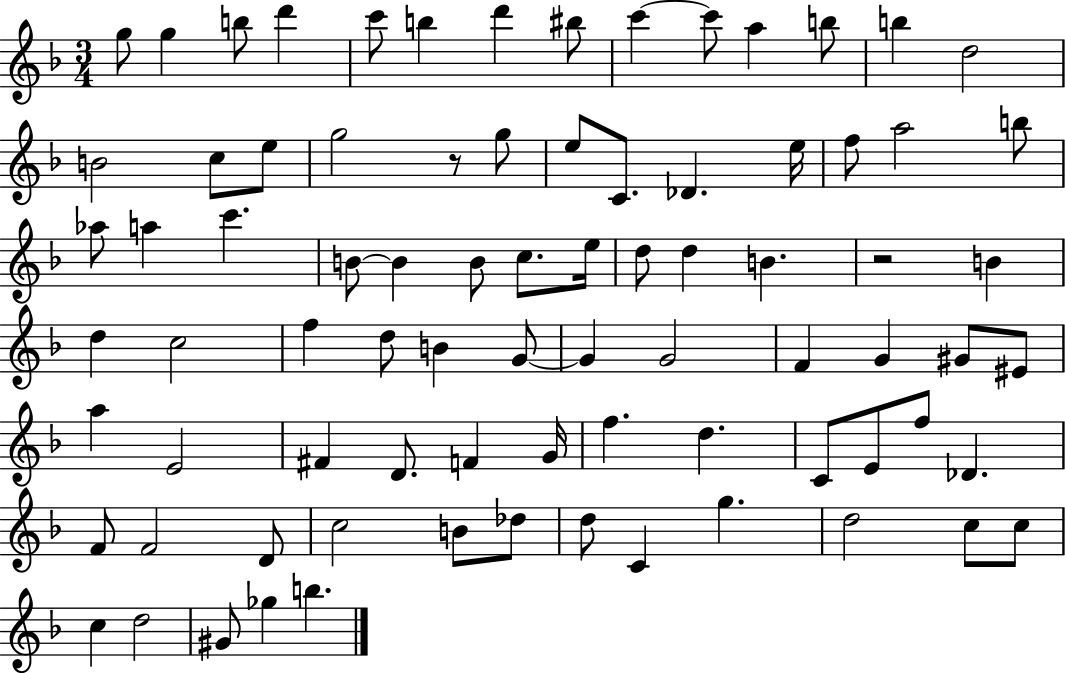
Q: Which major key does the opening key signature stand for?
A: F major